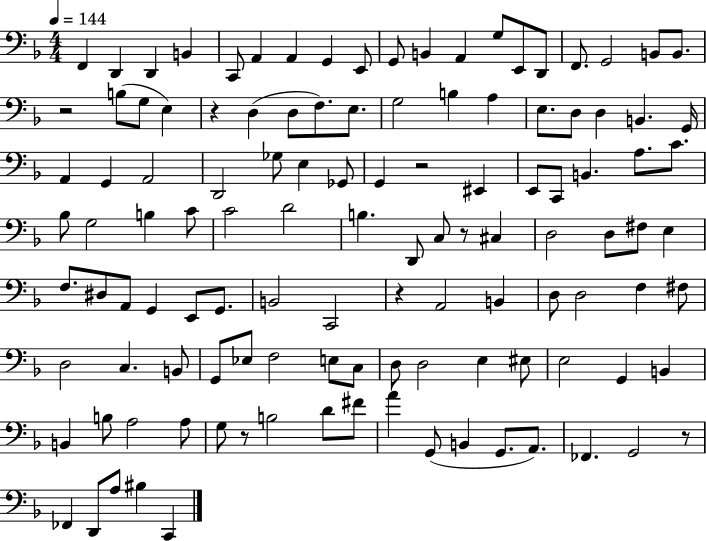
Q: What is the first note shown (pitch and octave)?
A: F2